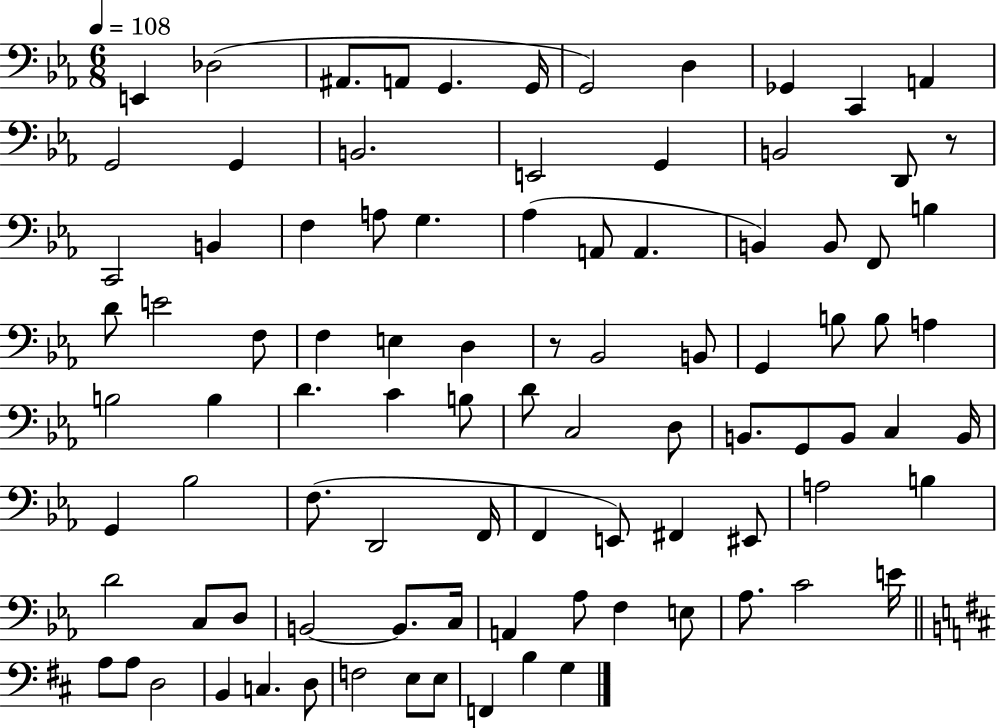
E2/q Db3/h A#2/e. A2/e G2/q. G2/s G2/h D3/q Gb2/q C2/q A2/q G2/h G2/q B2/h. E2/h G2/q B2/h D2/e R/e C2/h B2/q F3/q A3/e G3/q. Ab3/q A2/e A2/q. B2/q B2/e F2/e B3/q D4/e E4/h F3/e F3/q E3/q D3/q R/e Bb2/h B2/e G2/q B3/e B3/e A3/q B3/h B3/q D4/q. C4/q B3/e D4/e C3/h D3/e B2/e. G2/e B2/e C3/q B2/s G2/q Bb3/h F3/e. D2/h F2/s F2/q E2/e F#2/q E#2/e A3/h B3/q D4/h C3/e D3/e B2/h B2/e. C3/s A2/q Ab3/e F3/q E3/e Ab3/e. C4/h E4/s A3/e A3/e D3/h B2/q C3/q. D3/e F3/h E3/e E3/e F2/q B3/q G3/q